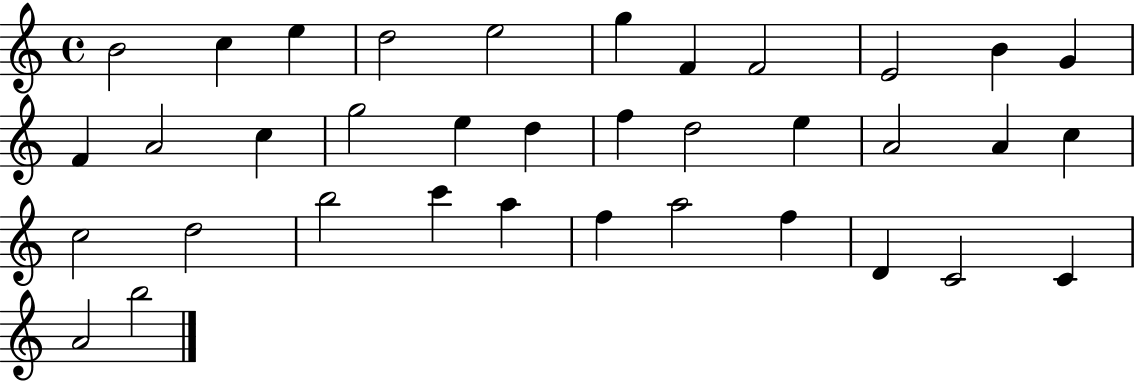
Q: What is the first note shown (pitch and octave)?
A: B4